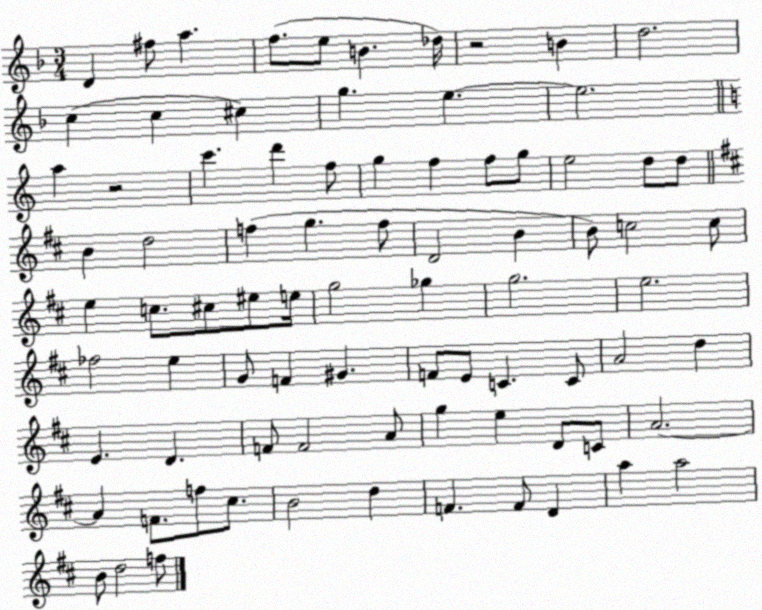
X:1
T:
M:3/4
L:1/8
K:F
D2 ^f a3 | (f3/2 e =B3 _d/2) | z4 =B2 | d6 |
(c2 c2 ^c2) | g3 e3- | e6 ||
K:C
a2 z4 | c'3 d'2 f | g2 f2 f g | e4 d d ||
K:D
B2 d4 | (=f2 g3 =f | D4 B2 | B) =c4 =c |
e2 =c3/2 ^c ^e =e/2 | g4 _g2 | g6 | e6 |
_f4 e2 | G =F2 ^G3 | =F E =C3 =C | A4 d2 |
E3 D3 | =F =F4 A | g2 e2 D =C | A6- |
A2 =F3/2 =f c3/2 | B4 d2 | =F3 =F D2 | a2 a4 |
B d4 =f |]